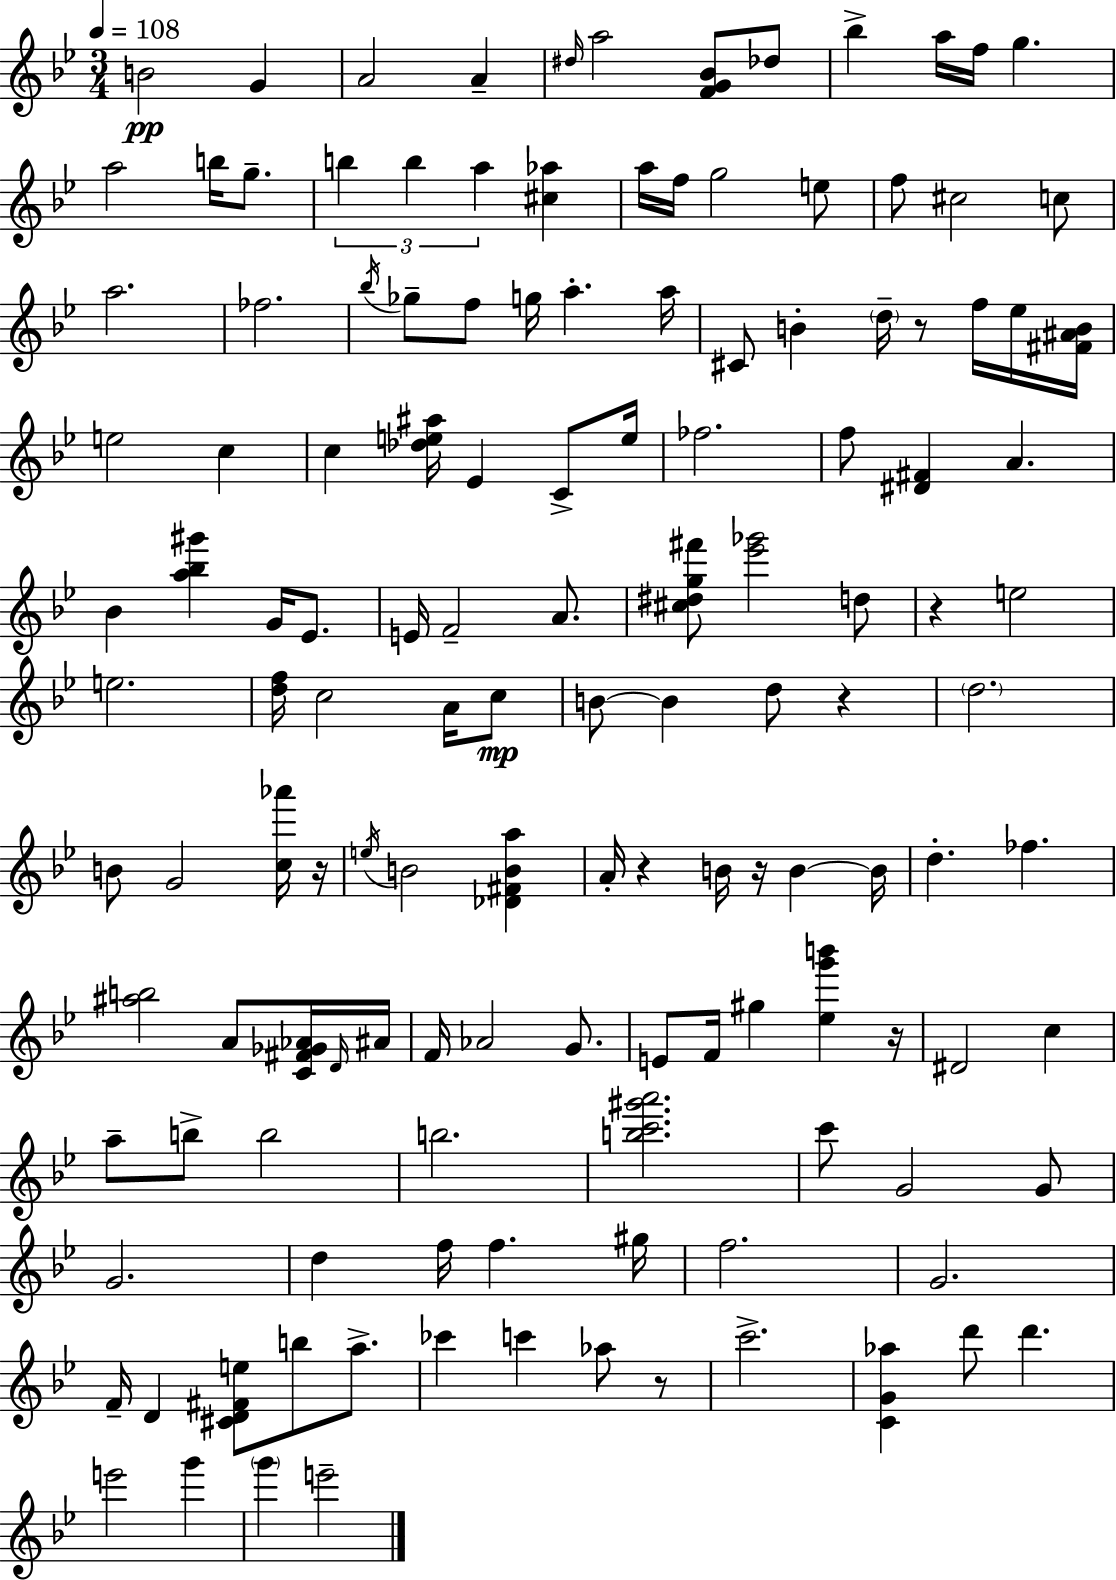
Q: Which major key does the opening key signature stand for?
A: Bb major